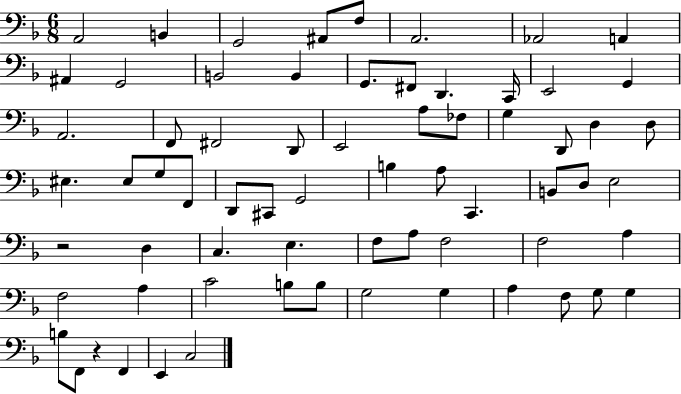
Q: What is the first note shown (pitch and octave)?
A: A2